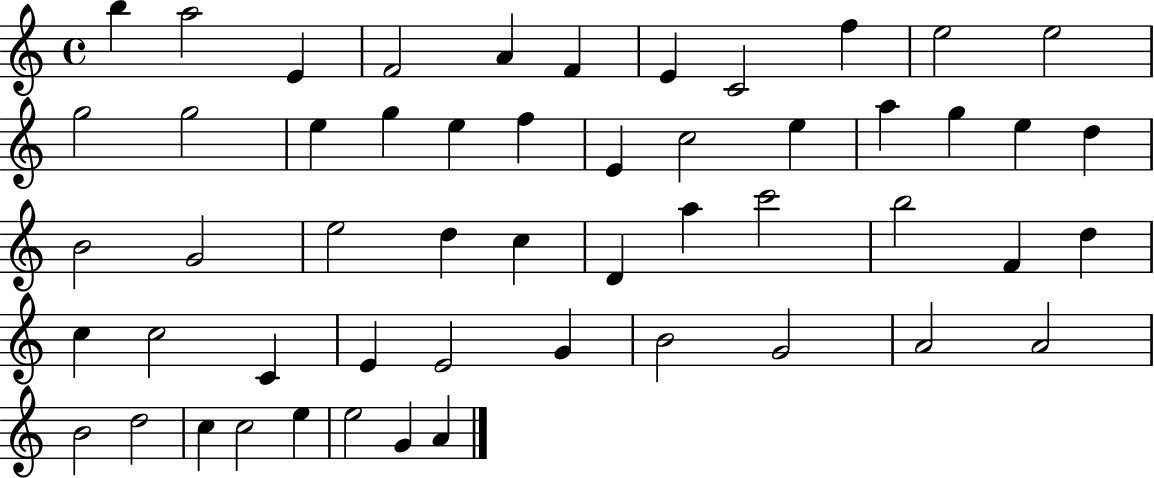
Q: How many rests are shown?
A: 0